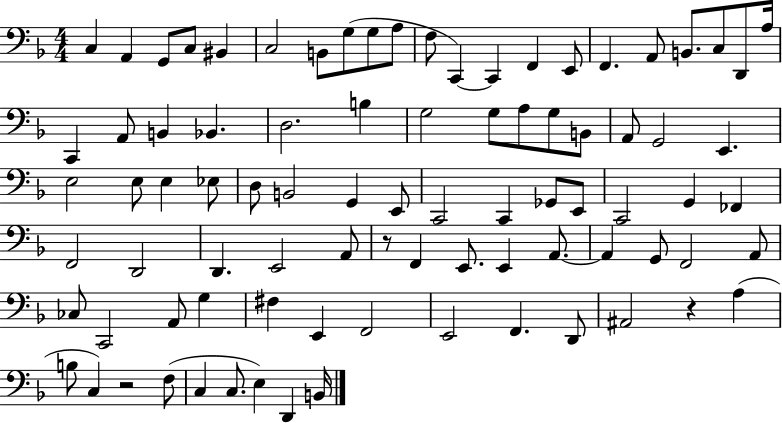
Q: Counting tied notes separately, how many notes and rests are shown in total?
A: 86